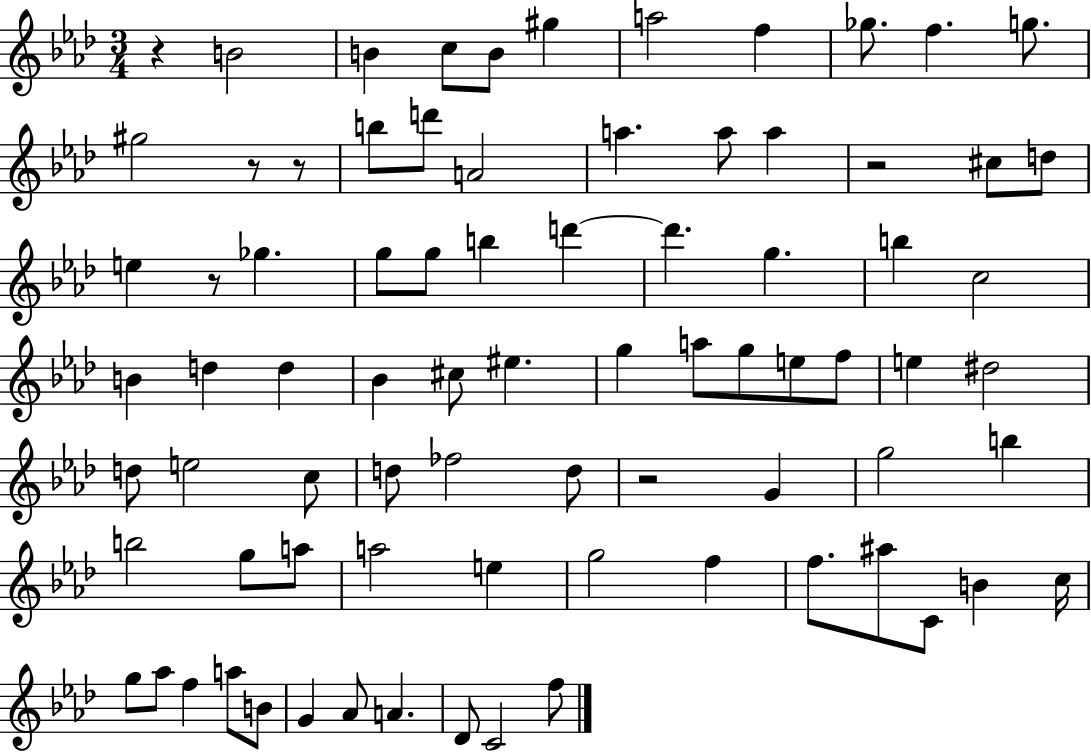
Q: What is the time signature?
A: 3/4